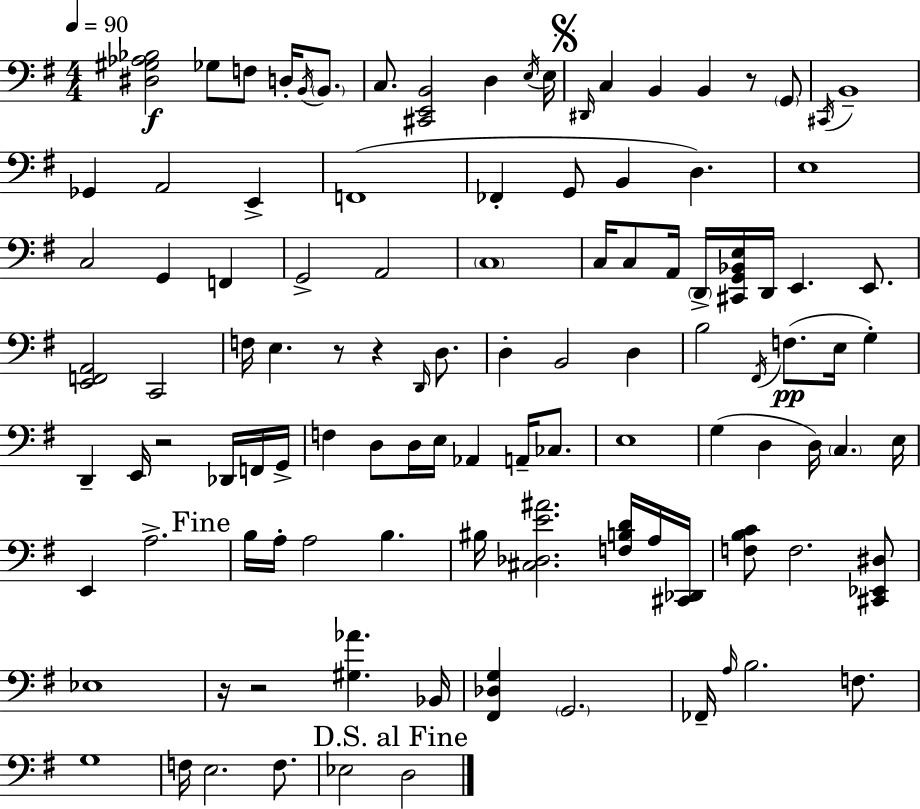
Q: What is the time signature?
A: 4/4